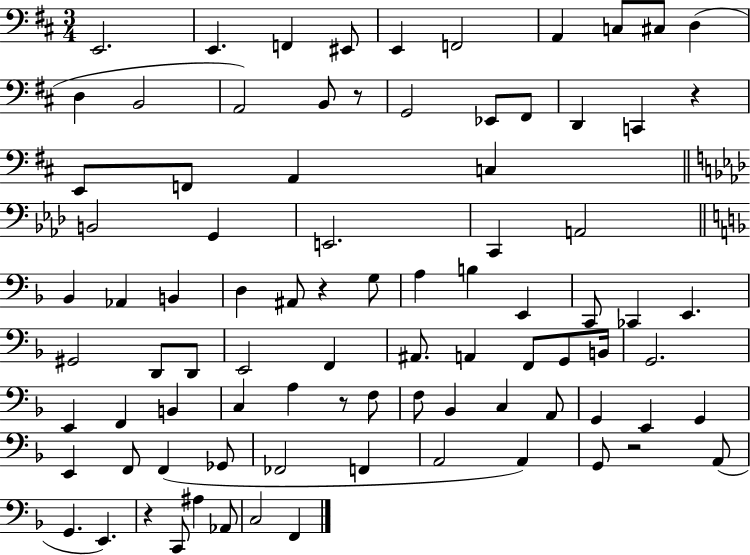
{
  \clef bass
  \numericTimeSignature
  \time 3/4
  \key d \major
  e,2. | e,4. f,4 eis,8 | e,4 f,2 | a,4 c8 cis8 d4( | \break d4 b,2 | a,2) b,8 r8 | g,2 ees,8 fis,8 | d,4 c,4 r4 | \break e,8 f,8 a,4 c4 | \bar "||" \break \key f \minor b,2 g,4 | e,2. | c,4 a,2 | \bar "||" \break \key f \major bes,4 aes,4 b,4 | d4 ais,8 r4 g8 | a4 b4 e,4 | c,8 ces,4 e,4. | \break gis,2 d,8 d,8 | e,2 f,4 | ais,8. a,4 f,8 g,8 b,16 | g,2. | \break e,4 f,4 b,4 | c4 a4 r8 f8 | f8 bes,4 c4 a,8 | g,4 e,4 g,4 | \break e,4 f,8 f,4( ges,8 | fes,2 f,4 | a,2 a,4) | g,8 r2 a,8( | \break g,4. e,4.) | r4 c,8 ais4 aes,8 | c2 f,4 | \bar "|."
}